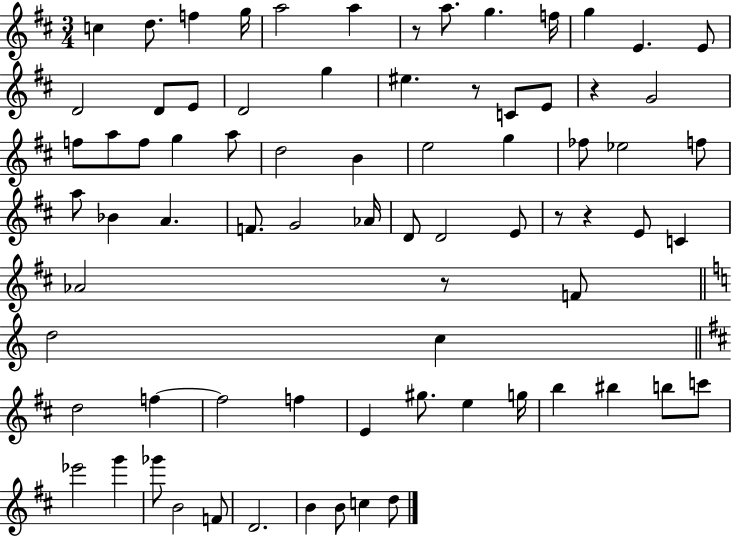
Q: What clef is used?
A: treble